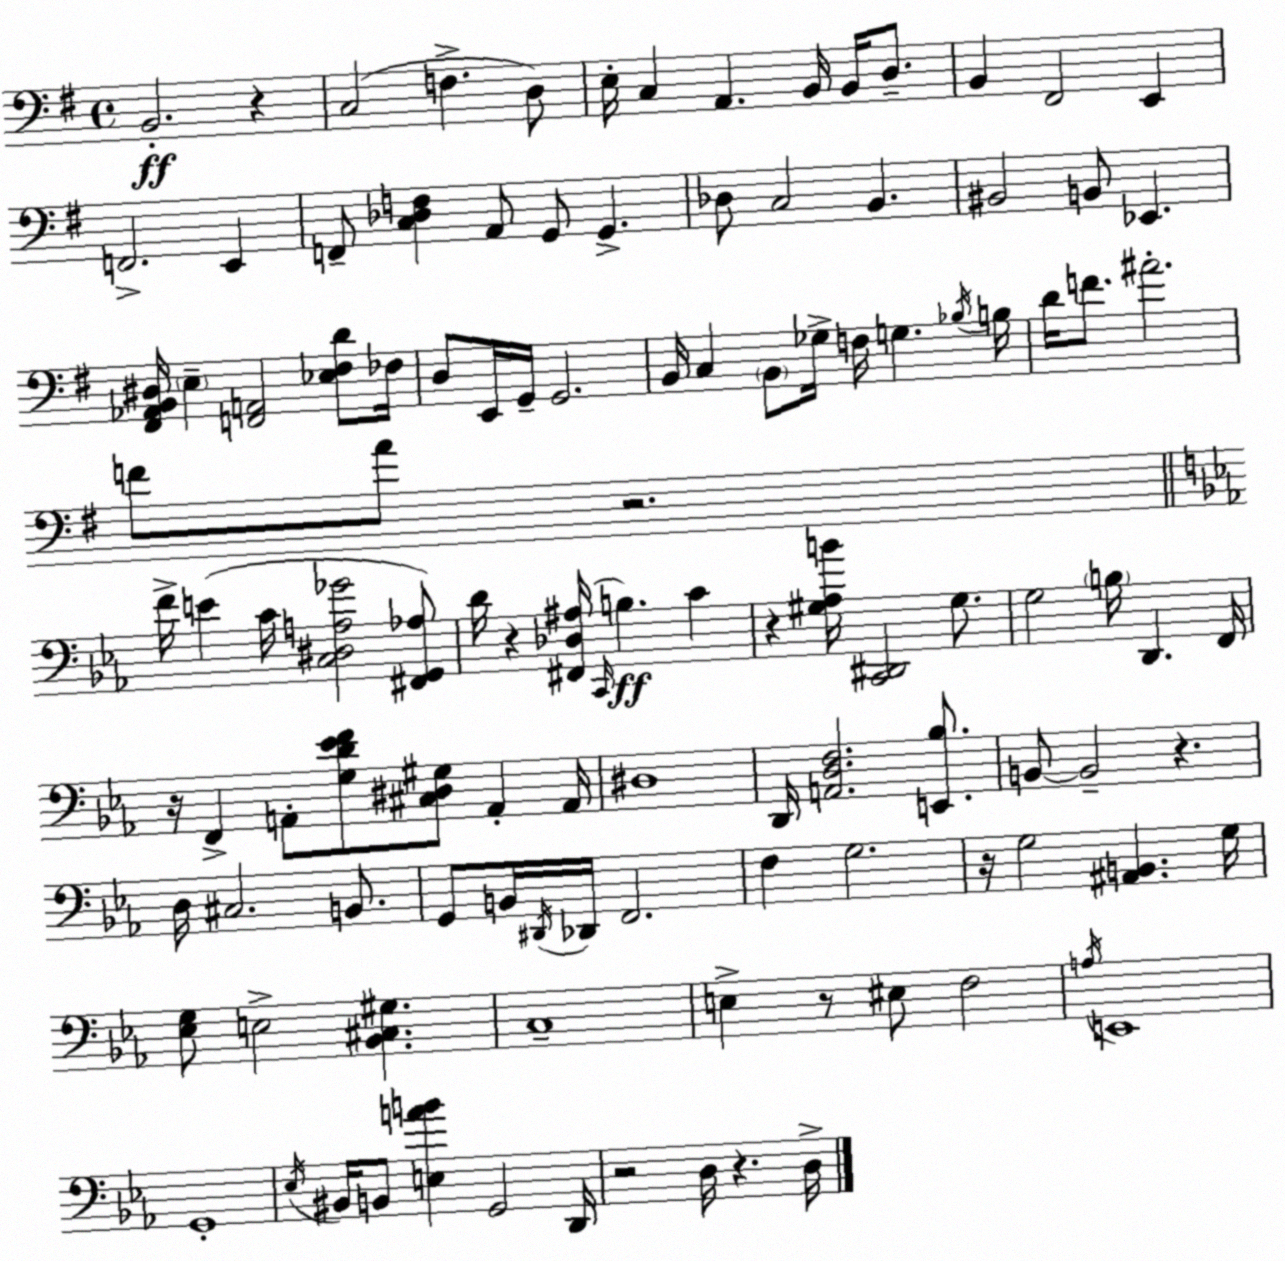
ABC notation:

X:1
T:
M:C
L:1/8
K:G clef=bass
!ff!.B,,6 z2 | (C,4 !accent!=F,3 D,) | .E,/2 C,2 A,,3 B,,/2 B,,/2 !tenuto!D,3/2 | B,,2 F,,4 E,,2 |
!accent!=F,,6 E,,2 | !tenuto!=F,, [C,_D,=F,]2 A,, G,, !accent!G,,3 | _D, C,4 B,,3 | ^B,,4 =B,, _E,,3 |
[F,,_A,,B,,^D,]/2 !tenuto!E,2 [=F,,=A,,]4 [_E,^F,=D] _F,/2 | D, E,,/2 !tenuto!G,,/2 G,,6 | B,,/2 C,2 B,, !accent!_G,/2 =F,/2 =G,3 {/_B,/2} =B,/2 | D/2 =F3/2 .^A6 |
=F A z6 ||
K:Cm clef=bass
!accent!F/2 (=E2 C/2 [C,^D,=A,_G]4 [^F,,=G,,_A,]) | D/2 z2 ([^F,,_D,^A,]/2 {C,,/2} !ff!=B,3) C2 | z2 [^G,A,=B]/2 [C,,^D,,]4 ^G,3/2 | G,4 =B,/2 D,,3 F,,/2 |
z/2 !accent!F,,2 .=A,, [G,DEF] [^C,^D,^G,] .=A,,2 =A,,/2 | ^D,8 | D,,/2 [=A,,D,F,]6 [=E,,B,]3/2 | =B,,- !tenuto!=B,,4 z3 |
D,/2 ^C,6 =B,,3/2 | G,, =B,,/2 {/^D,,/2} _D,,/2 F,,6 | F,2 G,6 | z/2 G,4 [^A,,=B,,]3 G,/2 |
[E,G,] !accent!=E,4 [B,,^C,^G,]3 | !tenuto!C,8 | !accent!=E,2 z ^E, F,4 | {/=A,/2} =E,,8 |
.G,,8 | {/E,/2} ^B,,/2 =B,, [=E,=A=B]2 G,,4 D,,/2 | z4 D,/2 z3 !accent!D,/2 |]